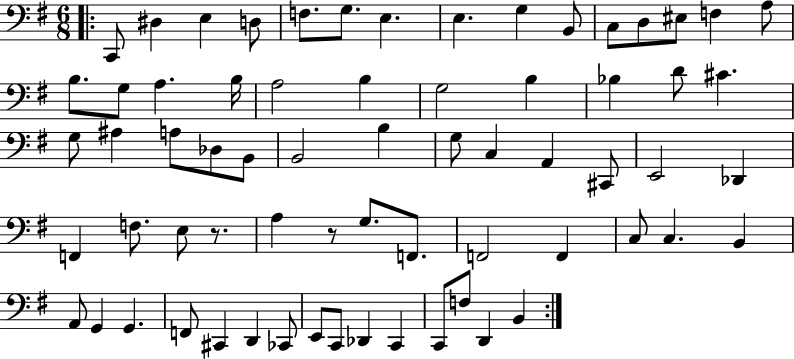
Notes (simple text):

C2/e D#3/q E3/q D3/e F3/e. G3/e. E3/q. E3/q. G3/q B2/e C3/e D3/e E#3/e F3/q A3/e B3/e. G3/e A3/q. B3/s A3/h B3/q G3/h B3/q Bb3/q D4/e C#4/q. G3/e A#3/q A3/e Db3/e B2/e B2/h B3/q G3/e C3/q A2/q C#2/e E2/h Db2/q F2/q F3/e. E3/e R/e. A3/q R/e G3/e. F2/e. F2/h F2/q C3/e C3/q. B2/q A2/e G2/q G2/q. F2/e C#2/q D2/q Cb2/e E2/e C2/e Db2/q C2/q C2/e F3/e D2/q B2/q